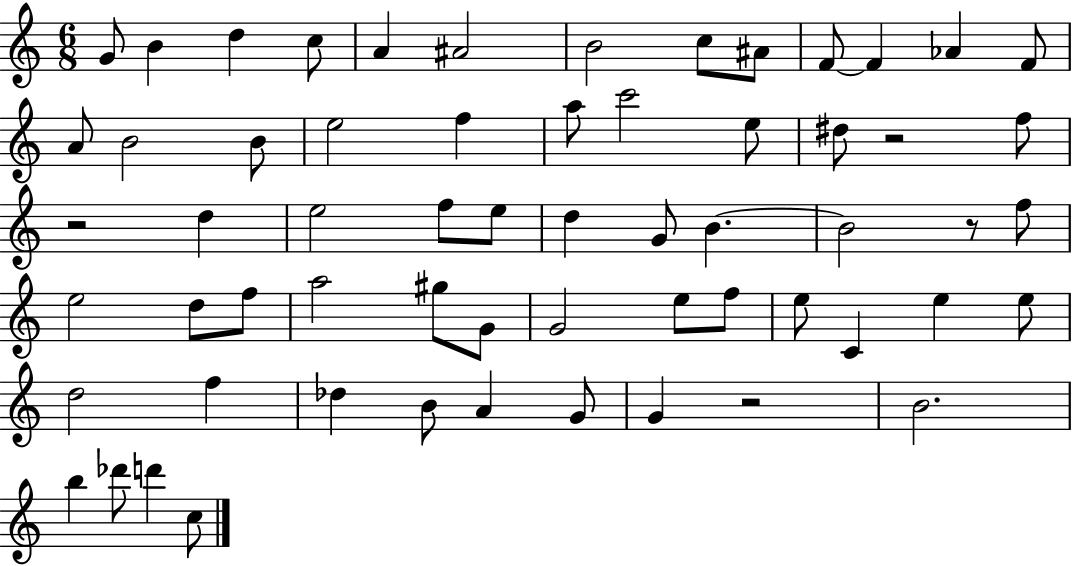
{
  \clef treble
  \numericTimeSignature
  \time 6/8
  \key c \major
  g'8 b'4 d''4 c''8 | a'4 ais'2 | b'2 c''8 ais'8 | f'8~ f'4 aes'4 f'8 | \break a'8 b'2 b'8 | e''2 f''4 | a''8 c'''2 e''8 | dis''8 r2 f''8 | \break r2 d''4 | e''2 f''8 e''8 | d''4 g'8 b'4.~ | b'2 r8 f''8 | \break e''2 d''8 f''8 | a''2 gis''8 g'8 | g'2 e''8 f''8 | e''8 c'4 e''4 e''8 | \break d''2 f''4 | des''4 b'8 a'4 g'8 | g'4 r2 | b'2. | \break b''4 des'''8 d'''4 c''8 | \bar "|."
}